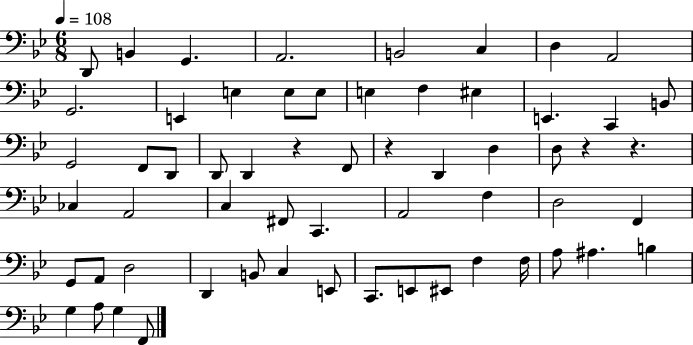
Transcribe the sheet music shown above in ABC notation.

X:1
T:
M:6/8
L:1/8
Q:1/4=108
K:Bb clef=bass
D,, =B,,2 G,,3 | A,,6 | =B,,4 C,2 | D,2 A,,4 |
G,,6 | =E,,2 =E,2 =E, =E, | =E,2 F,2 ^E,2 | =E,,3 C,,2 =B,, |
G,,4 F,, D,, | D,, D,,2 z2 F,, | z2 D,,2 D,2 | D, z2 z3 |
_C,2 A,,4 | C,2 ^F,, C,,3 | A,,4 F,2 | D,4 F,,2 |
G,, A,, D,4 | D,,2 =B,, C,2 =E,, | C,,3/2 =E,, ^E,, F,2 F,/2 | A, ^A,3 =B,2 |
G,2 A, G,2 F,, |]